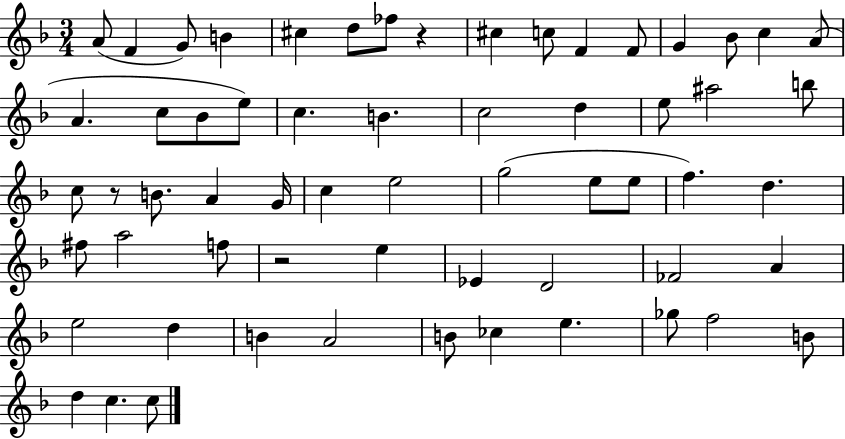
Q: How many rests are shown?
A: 3